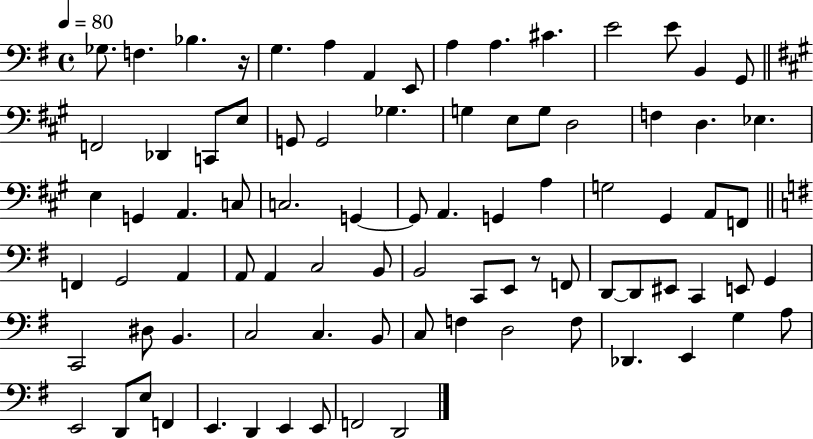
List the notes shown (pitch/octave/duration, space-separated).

Gb3/e. F3/q. Bb3/q. R/s G3/q. A3/q A2/q E2/e A3/q A3/q. C#4/q. E4/h E4/e B2/q G2/e F2/h Db2/q C2/e E3/e G2/e G2/h Gb3/q. G3/q E3/e G3/e D3/h F3/q D3/q. Eb3/q. E3/q G2/q A2/q. C3/e C3/h. G2/q G2/e A2/q. G2/q A3/q G3/h G#2/q A2/e F2/e F2/q G2/h A2/q A2/e A2/q C3/h B2/e B2/h C2/e E2/e R/e F2/e D2/e D2/e E#2/e C2/q E2/e G2/q C2/h D#3/e B2/q. C3/h C3/q. B2/e C3/e F3/q D3/h F3/e Db2/q. E2/q G3/q A3/e E2/h D2/e E3/e F2/q E2/q. D2/q E2/q E2/e F2/h D2/h